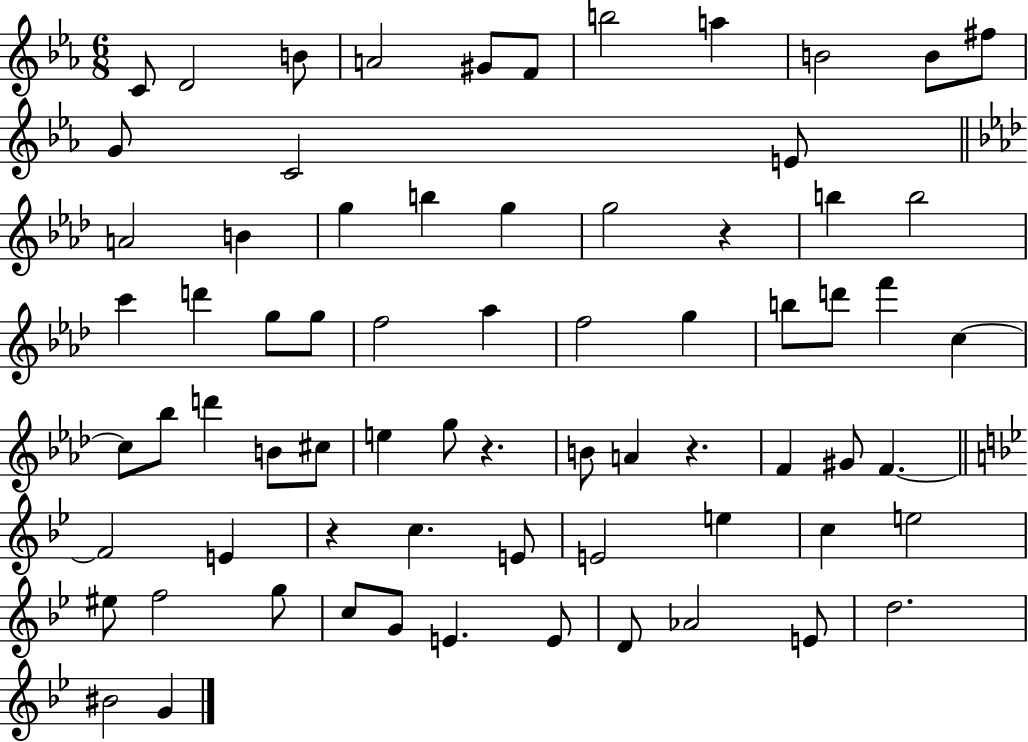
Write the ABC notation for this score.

X:1
T:
M:6/8
L:1/8
K:Eb
C D4 =B | =A4 ^G F | =b4 =a2 | =B4 =B ^f |
G C4 =E ||
K:Ab
=A4 =B2 | g2 =b2 g2 | g4 z2 | =b2 =b4 |
c'2 =d'2 g g | f4 a2 | f4 g2 | =b =d' f'2 c2- |
c b =d'2 =B ^c | =e2 g z3 | =B =A2 z3 | F2 ^G F3- ||
K:Bb
F4 =E2 | z2 c3 =E | =E4 =e2 | c2 =e4 |
^e f4 g | c G =E3 =E | D _A4 =E | d6 |
^B4 G2 |]